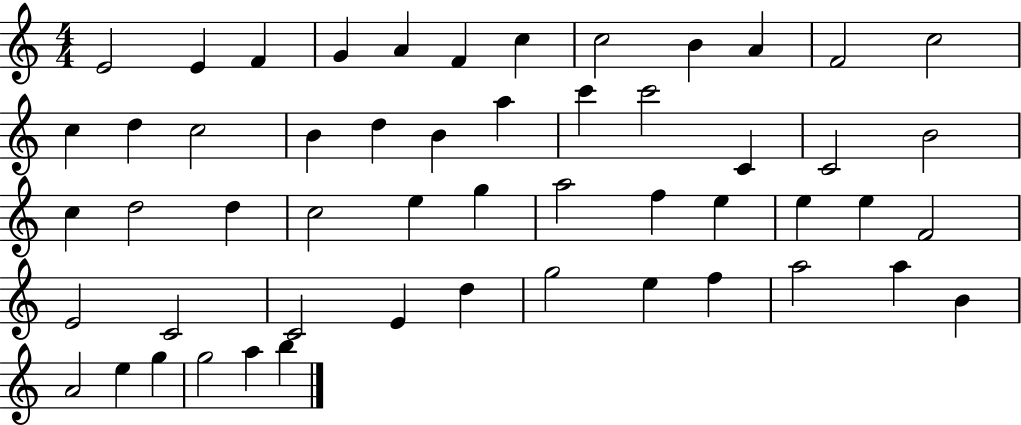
X:1
T:
M:4/4
L:1/8
K:C
E4 E2 F2 | G2 A2 F2 c2 | c4 B2 A2 | F4 c4 |
c2 d2 c4 | B2 d2 B2 a2 | c'2 c'4 C2 | C4 B4 |
c2 d4 d2 | c4 e2 g2 | a4 f2 e2 | e2 e2 F4 |
E4 C4 | C4 E2 d2 | g4 e2 f2 | a4 a2 B2 |
A4 e2 g2 | g4 a2 b2 |]